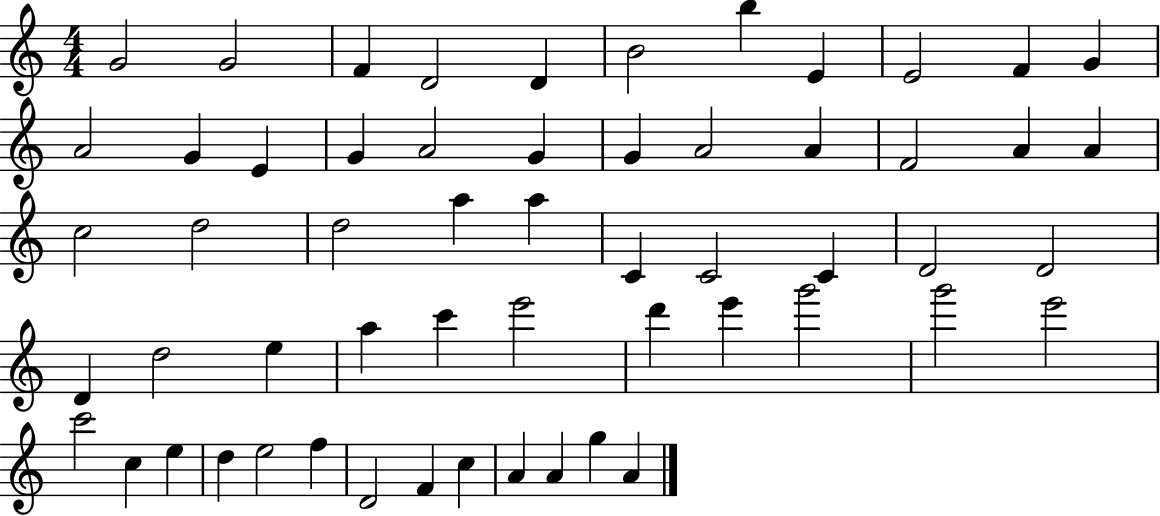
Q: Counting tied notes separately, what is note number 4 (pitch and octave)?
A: D4